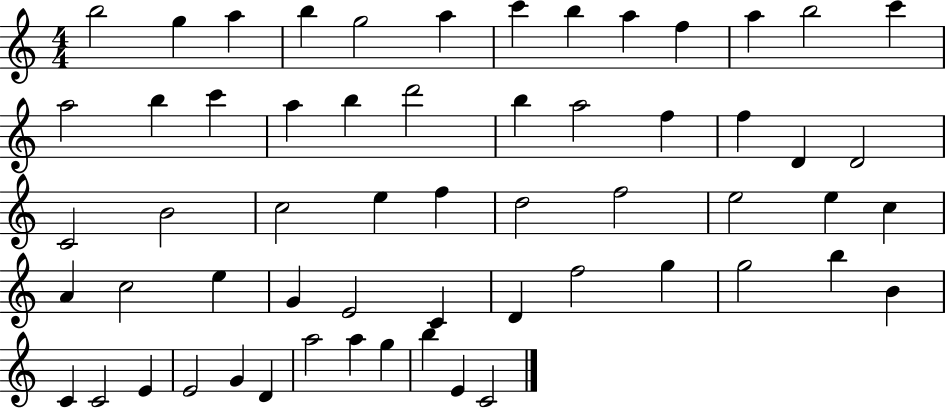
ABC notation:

X:1
T:
M:4/4
L:1/8
K:C
b4 g2 a2 | b2 g4 a2 | c'2 b2 a2 f2 | a2 b4 c'2 |
a4 b2 c'2 | a2 b2 d'4 | b2 a4 f2 | f2 D2 D4 |
C4 B4 | c4 e2 f2 | d4 f4 | e4 e2 c2 |
A2 c4 e2 | G2 E4 C2 | D2 f4 g2 | g4 b2 B2 |
C2 C4 E2 | E4 G2 D2 | a4 a2 g2 | b2 E2 C4 |]